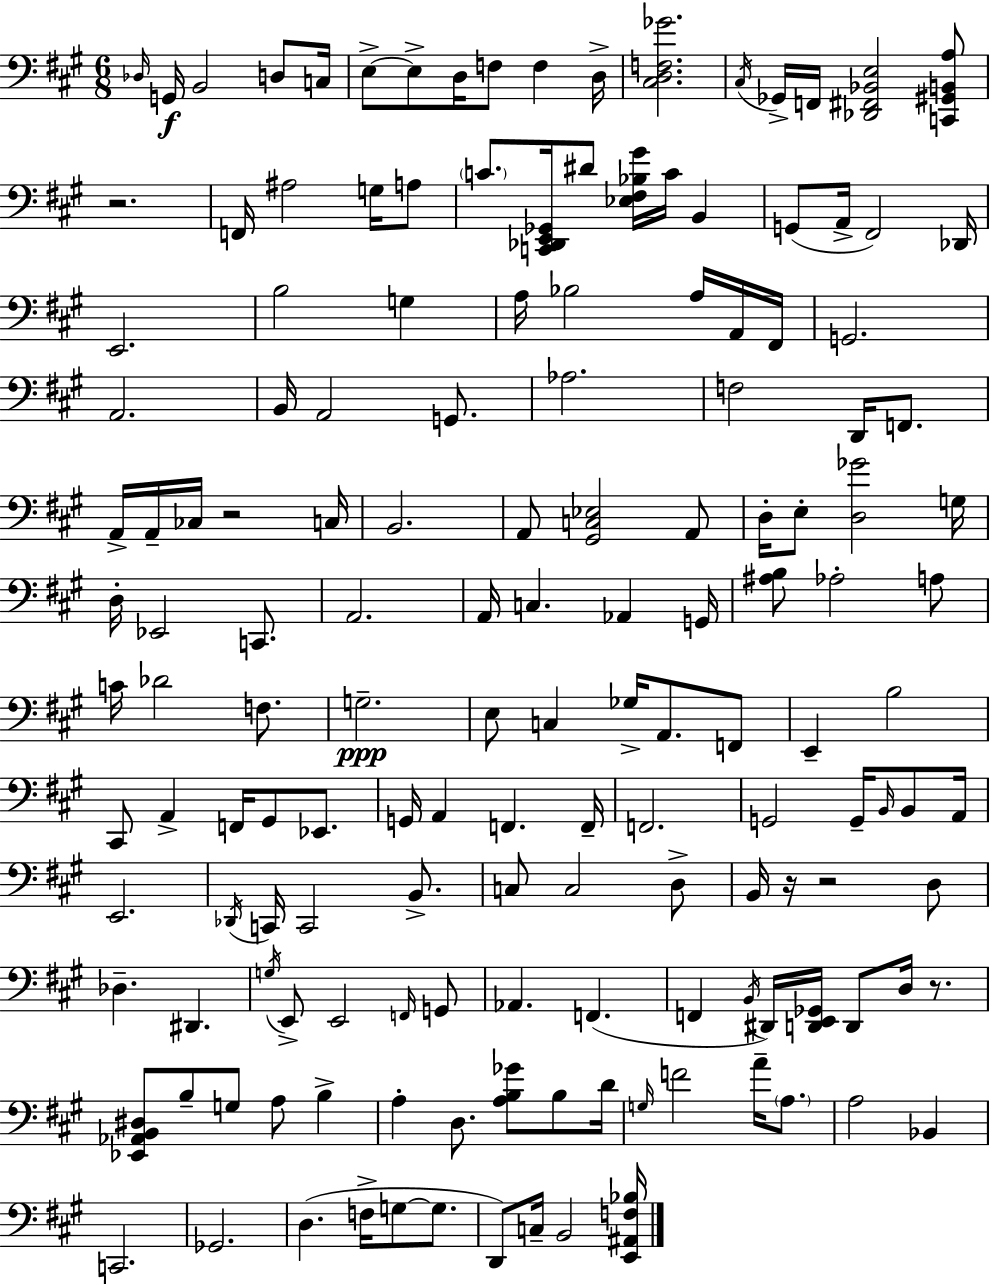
{
  \clef bass
  \numericTimeSignature
  \time 6/8
  \key a \major
  \grace { des16 }\f g,16 b,2 d8 c16 | e8->~ e8-> d16 f8 f4 d16-> | <cis d f ges'>2. | \acciaccatura { cis16 } ges,16-> f,16 <des, fis, bes, e>2 <c, gis, b, a>8 | \break r2. | f,16 ais2 g16 a8 | \parenthesize c'8. <c, des, e, ges,>16 dis'8 <ees fis bes gis'>16 c'16 b,4 | g,8( a,16-> fis,2) des,16 | \break e,2. | b2 g4 | a16 bes2 a16 a,16 fis,16 | g,2. | \break a,2. | b,16 a,2 g,8. | aes2. | f2 d,16 f,8. | \break a,16-> a,16-- ces16 r2 c16 | b,2. | a,8 <gis, c ees>2 a,8 | d16-. e8-. <d ges'>2 g16 | \break d16-. ees,2 c,8. | a,2. | a,16 c4. aes,4 g,16 | <ais b>8 aes2-. a8 | \break c'16 des'2 f8. | g2.--\ppp | e8 c4 ges16-> a,8. f,8 | e,4-- b2 | \break cis,8 a,4-> f,16 gis,8 ees,8. | g,16 a,4 f,4. f,16-- | f,2. | g,2 g,16-- \grace { b,16 } b,8 a,16 | \break e,2. | \acciaccatura { des,16 } c,16 c,2 b,8.-> | c8 c2 d8-> | b,16 r16 r2 d8 | \break des4.-- dis,4. | \acciaccatura { g16 } e,8-> e,2 \grace { f,16 } g,8 | aes,4. f,4.( | f,4 \acciaccatura { b,16 }) dis,16 <d, e, ges,>16 d,8 d16 r8. | \break <ees, aes, b, dis>8 b8-- g8 a8 b4-> | a4-. d8. <a b ges'>8 b8 d'16 | \grace { g16 } f'2 a'16-- \parenthesize a8. | a2 bes,4 | \break c,2. | ges,2. | d4.( f16-> g8~ g8. | d,8) c16-- b,2 <e, ais, f bes>16 | \break \bar "|."
}